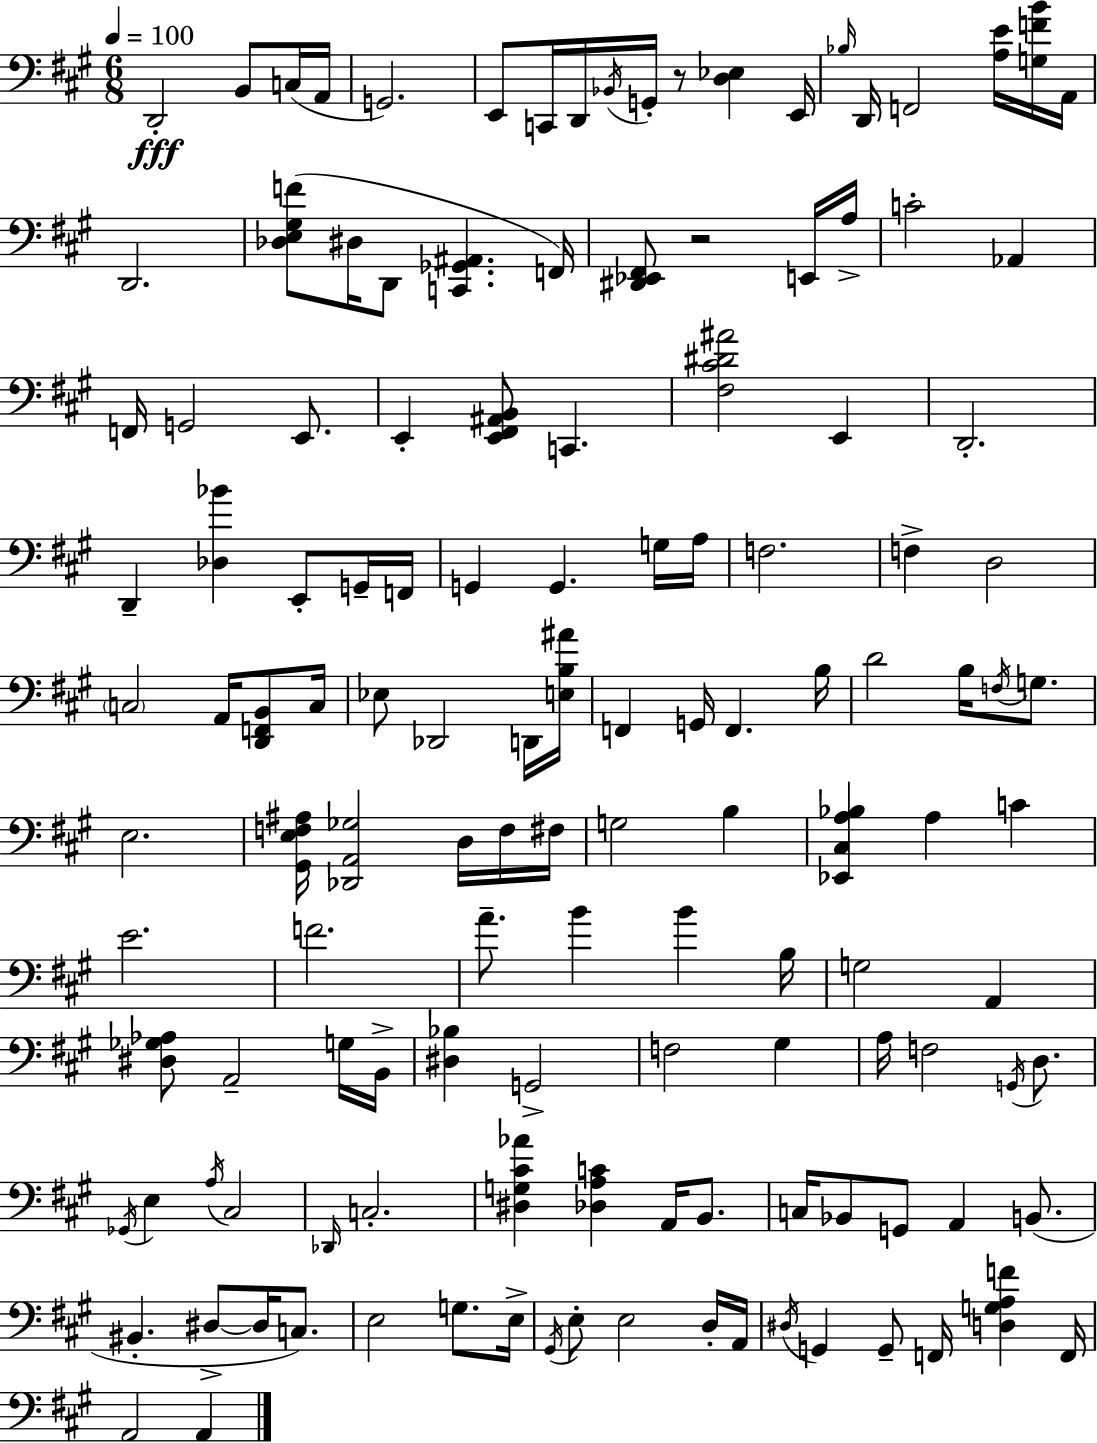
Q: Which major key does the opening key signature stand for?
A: A major